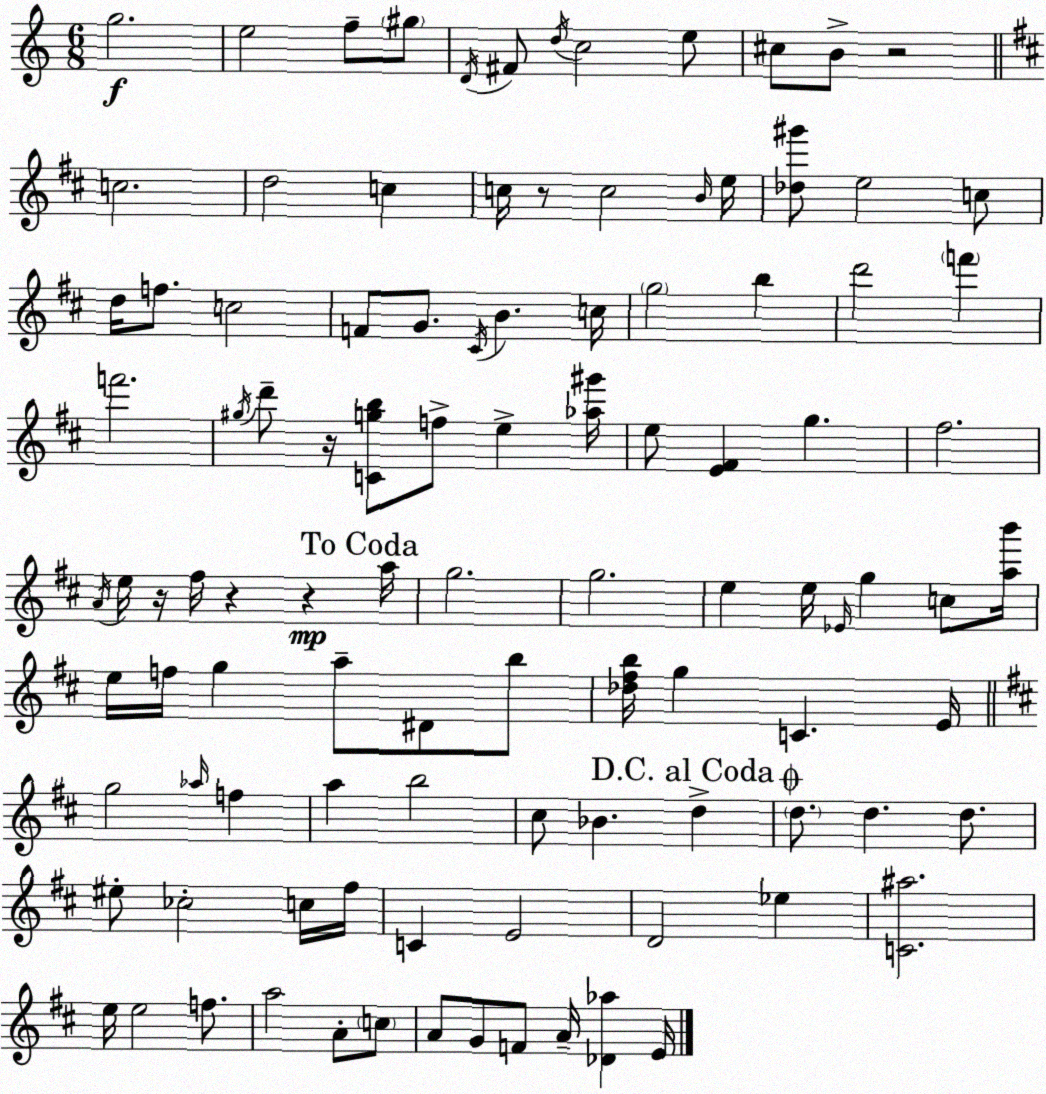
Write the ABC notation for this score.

X:1
T:
M:6/8
L:1/8
K:C
!f!g6 | e4 !tenuto!f ^g | {/D/2} ^F {/d/2} c4 e | ^c !accent!B z4 ||
K:D
=c6 | d4 =c2 | =c/2 z =c4 {B/2} e/2 | [_d^g'] e4 =c |
d/2 =f3/2 =c4 | =F G3/2 {/C/2} B3 =c/2 | g4 b2 | d'4 =f'2 |
=f'6 | {/^g/2} !tenuto!d' z/2 [=C=gb] !accent!=f !accent!e2 [_a^g']/2 | e [EF]2 g3 | f6 |
{/A/2} e/2 z/2 f/2 z2 !mp!z2 a/2 "^To Coda"| g6 | g6 | e2 e/2 {_E/2} g2 =c [ab']/2 |
e/2 =f/2 g2 !tenuto!a ^D b | [_dfb]/2 g2 =C3 E/2 ||
K:Bm
g4 {_a/2} =f2 | a2 b4 | c _B3 !accent!d2 "^D.C. al Coda"| !coda!d3/2 d3 d3/2 |
.^e ._c4 =c/2 f/2 | =C2 E4 | D4 _e2 | [=C^a]6 |
e/2 e4 =f3/2 | a4 .A =c | A G =F !tenuto!A/2 [_D_a]2 E/2 |]